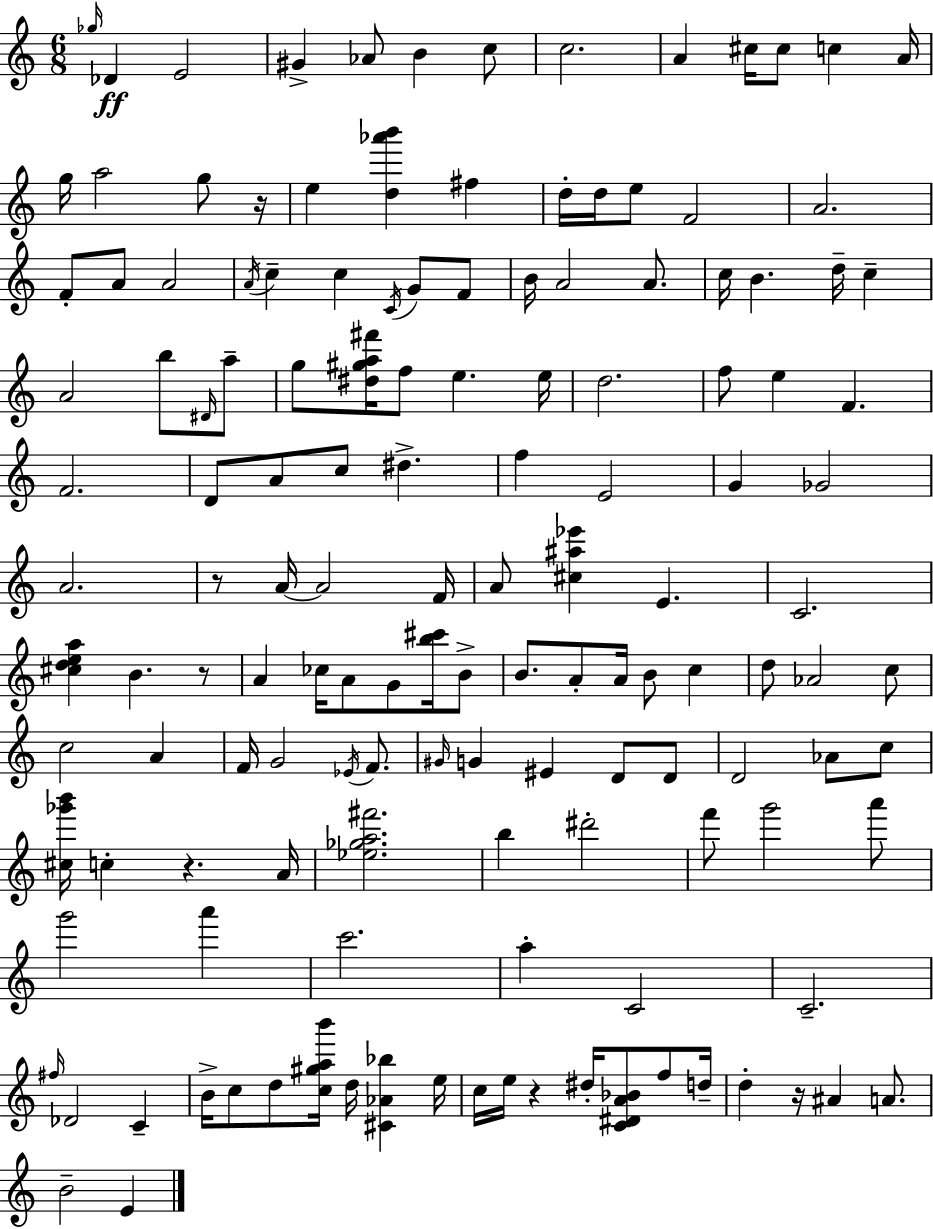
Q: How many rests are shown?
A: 6